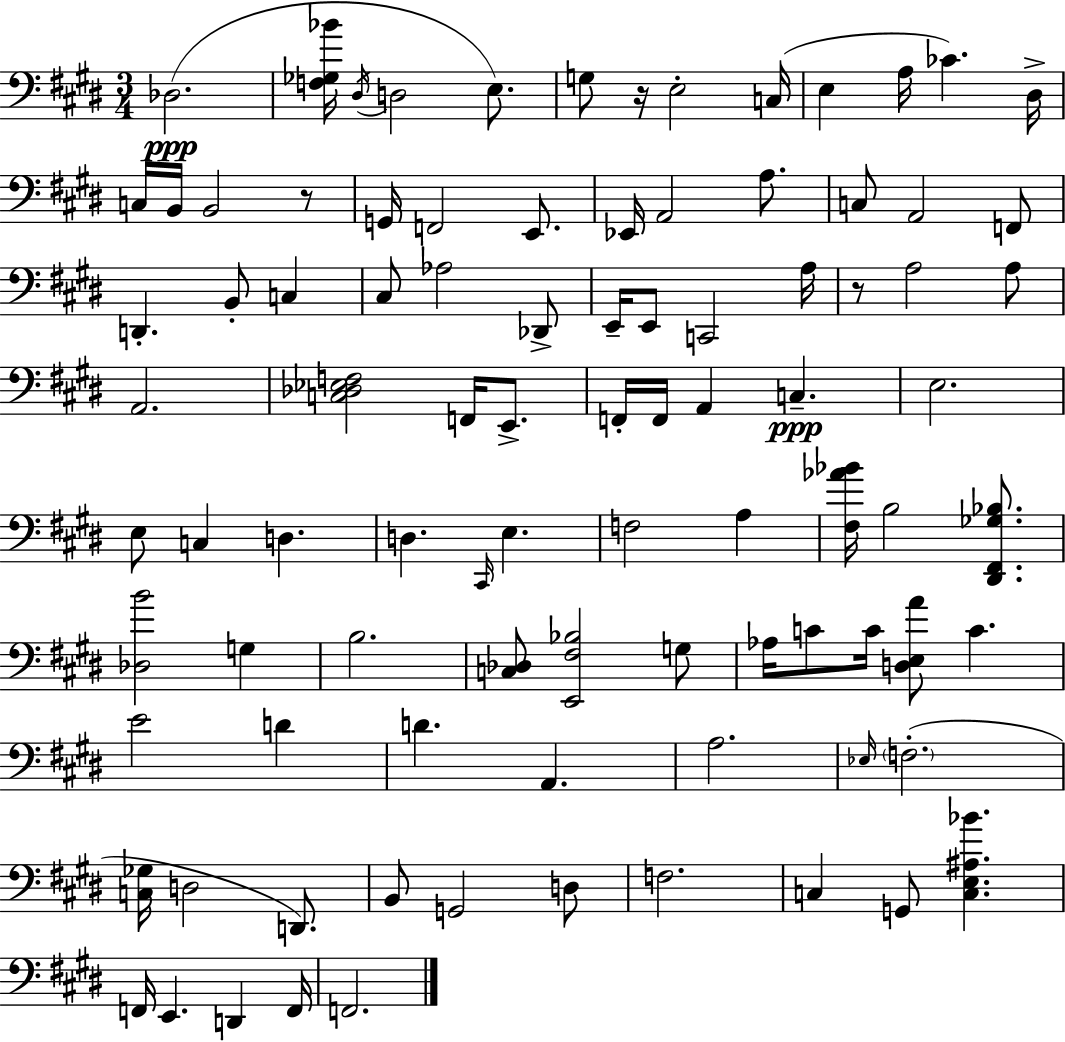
{
  \clef bass
  \numericTimeSignature
  \time 3/4
  \key e \major
  des2.(\ppp | <f ges bes'>16 \acciaccatura { dis16 } d2 e8.) | g8 r16 e2-. c16( | e4 a16 ces'4.) dis16-> | \break c16 b,16 b,2 r8 | g,16 f,2 e,8. | ees,16 a,2 a8. | c8 a,2 f,8 | \break d,4.-. b,8-. c4 | cis8 aes2 des,8-> | e,16-- e,8 c,2 a16 | r8 a2 a8 | \break a,2. | <c des ees f>2 f,16 e,8.-> | f,16-. f,16 a,4 c4.--\ppp | e2. | \break e8 c4 d4. | d4. \grace { cis,16 } e4. | f2 a4 | <fis aes' bes'>16 b2 <dis, fis, ges bes>8. | \break <des b'>2 g4 | b2. | <c des>8 <e, fis bes>2 g8 | aes16 c'8 c'16 <d e a'>8 c'4. | \break e'2 d'4 | d'4. a,4. | a2. | \grace { ees16 }( \parenthesize f2.-. | \break <c ges>16 d2 d,8.) | b,8 g,2 d8 | f2. | c4 g,8 <c e ais bes'>4. | \break f,16 e,4. d,4 f,16 | f,2. | \bar "|."
}